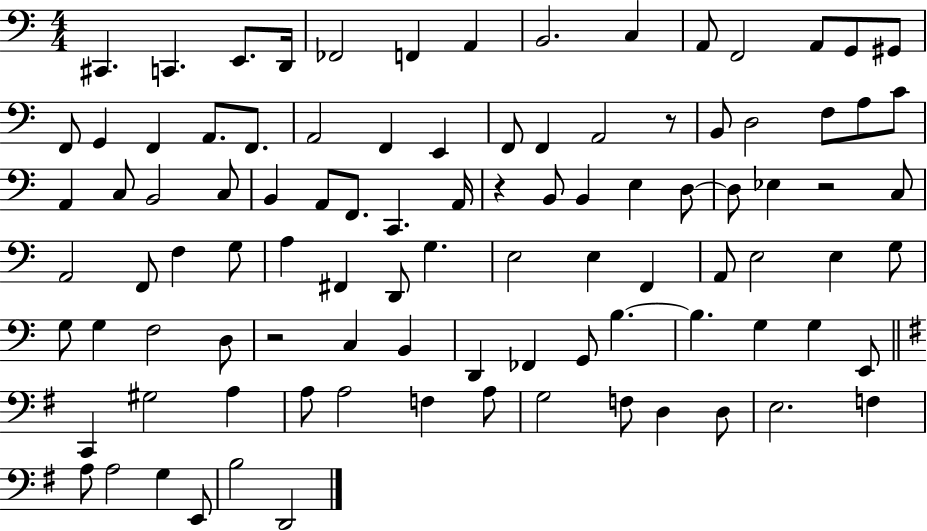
{
  \clef bass
  \numericTimeSignature
  \time 4/4
  \key c \major
  cis,4. c,4. e,8. d,16 | fes,2 f,4 a,4 | b,2. c4 | a,8 f,2 a,8 g,8 gis,8 | \break f,8 g,4 f,4 a,8. f,8. | a,2 f,4 e,4 | f,8 f,4 a,2 r8 | b,8 d2 f8 a8 c'8 | \break a,4 c8 b,2 c8 | b,4 a,8 f,8. c,4. a,16 | r4 b,8 b,4 e4 d8~ | d8 ees4 r2 c8 | \break a,2 f,8 f4 g8 | a4 fis,4 d,8 g4. | e2 e4 f,4 | a,8 e2 e4 g8 | \break g8 g4 f2 d8 | r2 c4 b,4 | d,4 fes,4 g,8 b4.~ | b4. g4 g4 e,8 | \break \bar "||" \break \key g \major c,4 gis2 a4 | a8 a2 f4 a8 | g2 f8 d4 d8 | e2. f4 | \break a8 a2 g4 e,8 | b2 d,2 | \bar "|."
}